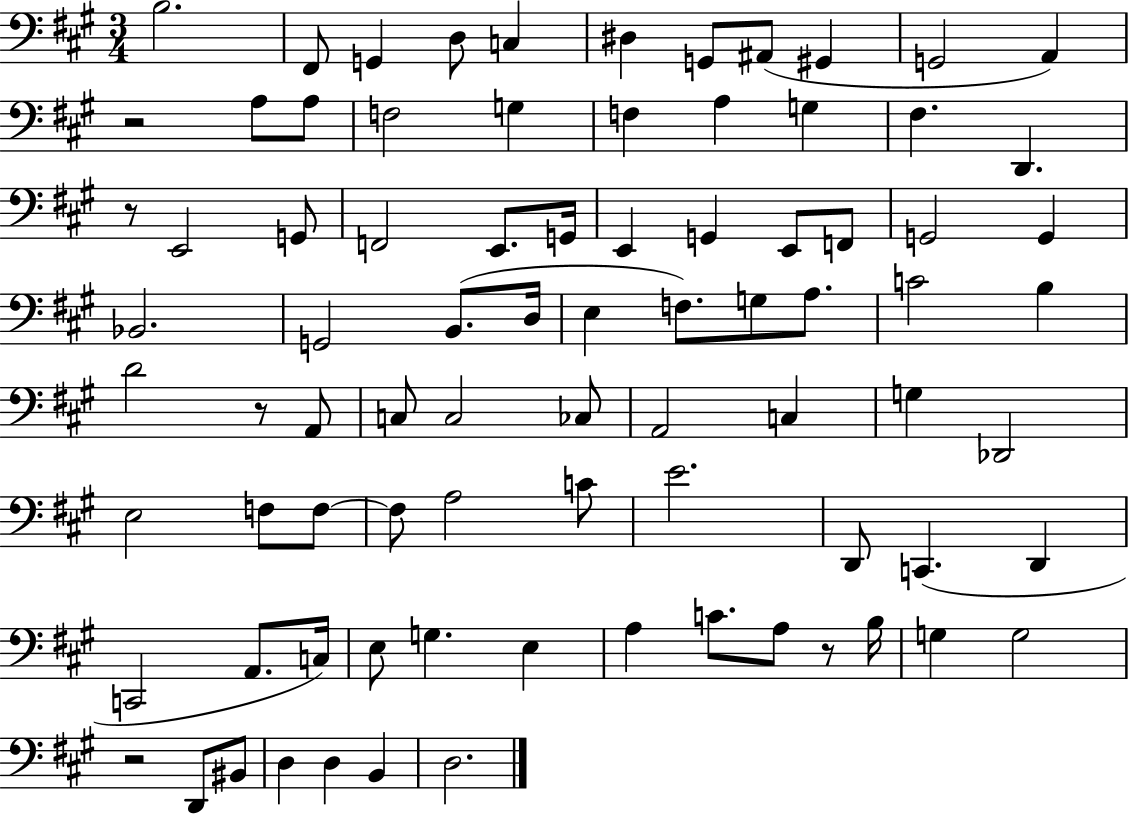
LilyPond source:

{
  \clef bass
  \numericTimeSignature
  \time 3/4
  \key a \major
  b2. | fis,8 g,4 d8 c4 | dis4 g,8 ais,8( gis,4 | g,2 a,4) | \break r2 a8 a8 | f2 g4 | f4 a4 g4 | fis4. d,4. | \break r8 e,2 g,8 | f,2 e,8. g,16 | e,4 g,4 e,8 f,8 | g,2 g,4 | \break bes,2. | g,2 b,8.( d16 | e4 f8.) g8 a8. | c'2 b4 | \break d'2 r8 a,8 | c8 c2 ces8 | a,2 c4 | g4 des,2 | \break e2 f8 f8~ | f8 a2 c'8 | e'2. | d,8 c,4.( d,4 | \break c,2 a,8. c16) | e8 g4. e4 | a4 c'8. a8 r8 b16 | g4 g2 | \break r2 d,8 bis,8 | d4 d4 b,4 | d2. | \bar "|."
}